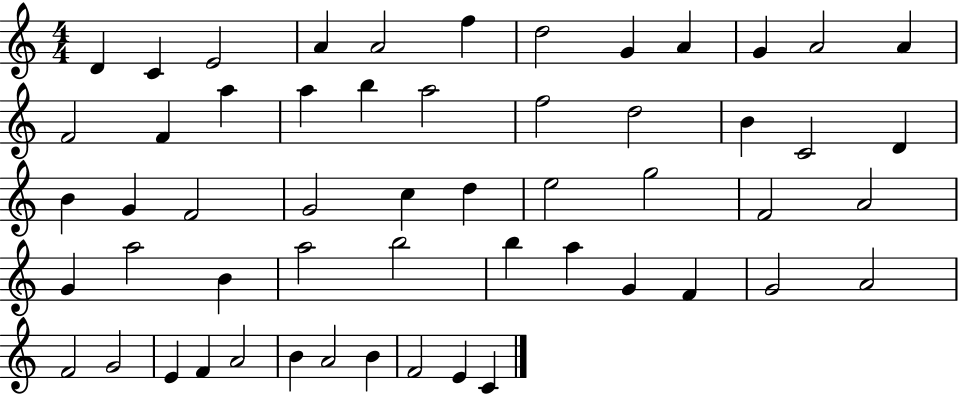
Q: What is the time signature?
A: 4/4